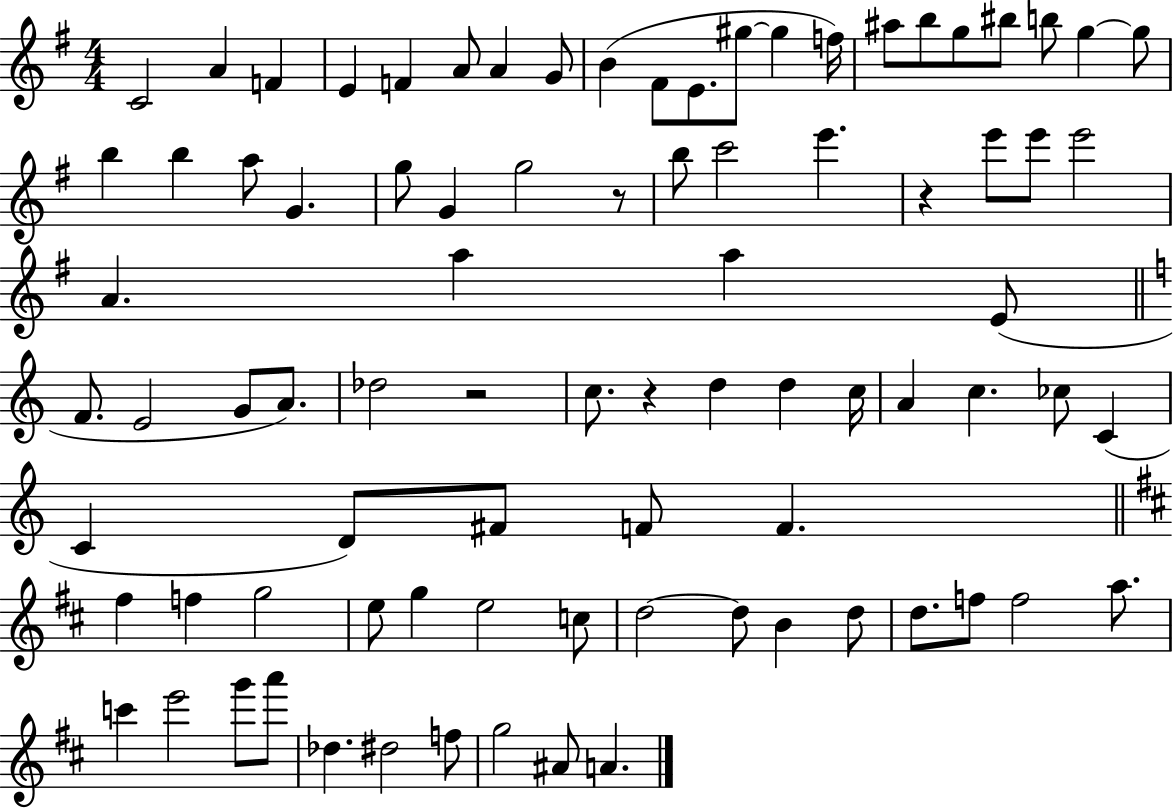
X:1
T:
M:4/4
L:1/8
K:G
C4 A2 =F2 | E2 =F2 A A2 G | (B2 F E3/2 ^g- ^g2 =f/2) | ^a b g ^b =b g2- g |
b2 b2 a G3 | g G2 g4 z | b c'4 e'3 | z2 e' e' e'4 |
A3 a2 a2 (E ||
K:C
F3/2 E4 G A3/2) | _d4 z4 | c3/2 z2 d2 d2 c/2 | A2 c3 _c (=C2 |
C2 D) ^F =F =F3 ||
K:D
f2 =f2 g4 | e g2 e4 =c | d4- d B2 d | d3/2 =f =f4 a3/2 |
=c'2 e'4 g' a' | _d3 ^d4 =f | g4 ^A =A3 |]